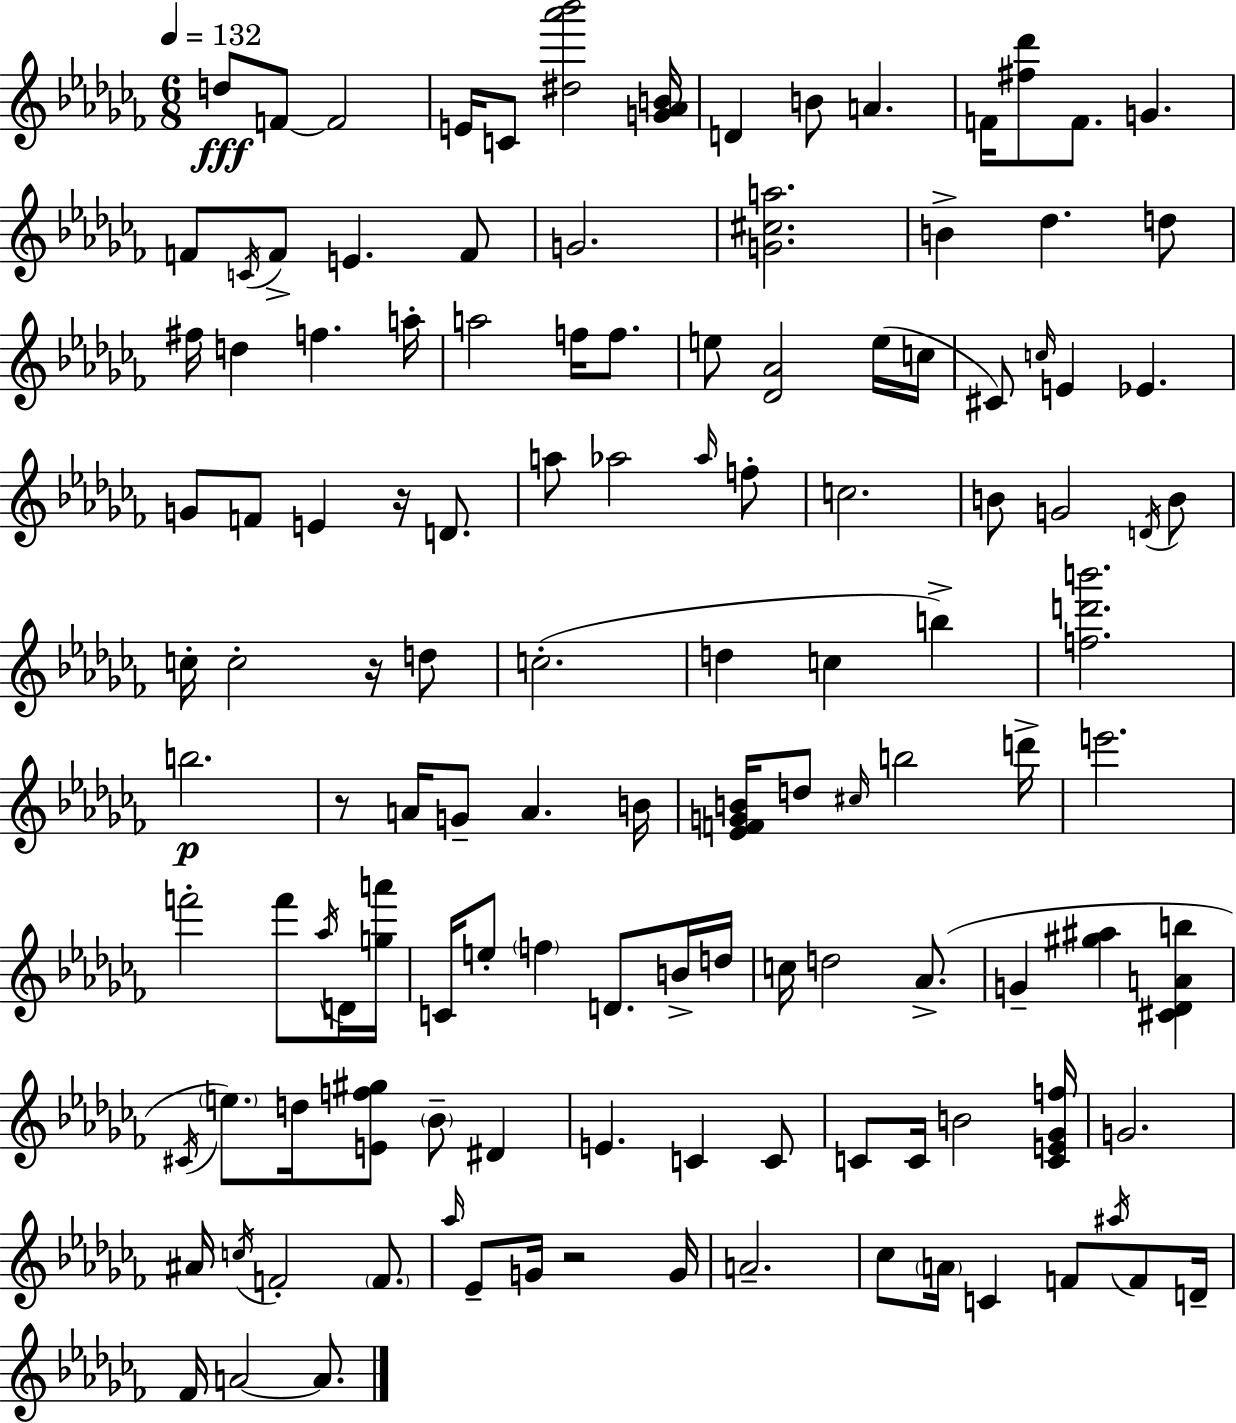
{
  \clef treble
  \numericTimeSignature
  \time 6/8
  \key aes \minor
  \tempo 4 = 132
  d''8\fff f'8~ f'2 | e'16 c'8 <dis'' aes''' bes'''>2 <g' aes' b'>16 | d'4 b'8 a'4. | f'16 <fis'' des'''>8 f'8. g'4. | \break f'8 \acciaccatura { c'16 } f'8-> e'4. f'8 | g'2. | <g' cis'' a''>2. | b'4-> des''4. d''8 | \break fis''16 d''4 f''4. a''16-. | a''2 f''16 f''8. | e''8 <des' aes'>2 e''16( c''16 | cis'8) \grace { c''16 } e'4 ees'4. | \break g'8 f'8 e'4 r16 d'8. | a''8 aes''2 \grace { aes''16 } f''8-. | c''2. | b'8 g'2 \acciaccatura { d'16 } b'8 | \break c''16-. c''2-. r16 d''8 | c''2.-.( | d''4 c''4 b''4->) | <f'' d''' b'''>2. | \break b''2.\p | r8 a'16 g'8-- a'4. b'16 | <ees' f' g' b'>16 d''8 \grace { cis''16 } b''2 d'''16-> | e'''2. | \break f'''2-. f'''8 \acciaccatura { aes''16 } d'16 <g'' a'''>16 | c'16 e''8-. \parenthesize f''4 d'8. b'16-> d''16 | c''16 d''2 aes'8.->( | g'4-- <gis'' ais''>4 <cis' des' a' b''>4 | \break \acciaccatura { cis'16 } \parenthesize e''8.) d''16 <e' f'' gis''>8 \parenthesize bes'8-- dis'4 | e'4. c'4 c'8 | c'8 c'16 b'2 <c' e' ges' f''>16 | g'2. | \break ais'16 \acciaccatura { c''16 } f'2-. \parenthesize f'8. | \grace { aes''16 } ees'8-- g'16 r2 g'16 | a'2.-- | ces''8 \parenthesize a'16 c'4 f'8 \acciaccatura { ais''16 } f'8 d'16-- | \break fes'16 a'2~ a'8. | \bar "|."
}